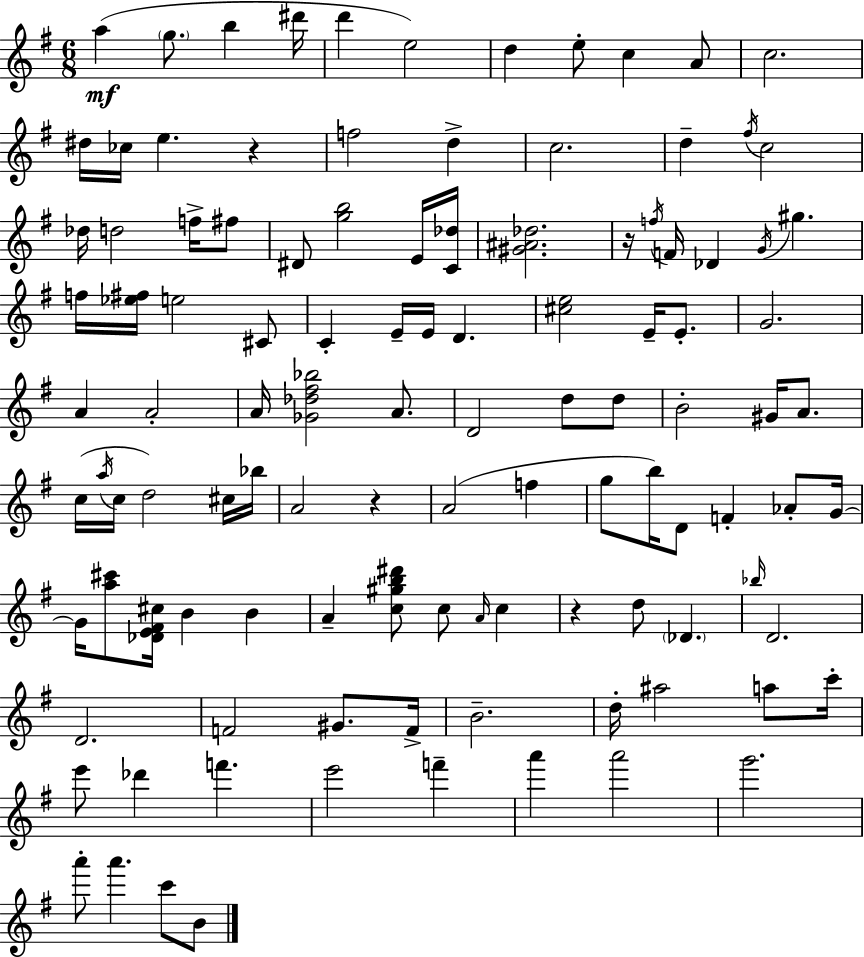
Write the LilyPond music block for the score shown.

{
  \clef treble
  \numericTimeSignature
  \time 6/8
  \key g \major
  a''4(\mf \parenthesize g''8. b''4 dis'''16 | d'''4 e''2) | d''4 e''8-. c''4 a'8 | c''2. | \break dis''16 ces''16 e''4. r4 | f''2 d''4-> | c''2. | d''4-- \acciaccatura { fis''16 } c''2 | \break des''16 d''2 f''16-> fis''8 | dis'8 <g'' b''>2 e'16 <c' des''>16 | <gis' ais' des''>2. | r16 \acciaccatura { f''16 } f'16 des'4 \acciaccatura { g'16 } gis''4. | \break f''16 <ees'' fis''>16 e''2 cis'8 | c'4-. e'16-- e'16 d'4. | <cis'' e''>2 e'16-- e'8.-. | g'2. | \break a'4 a'2-. | a'16 <ges' des'' fis'' bes''>2 a'8. | d'2 d''8 d''8 | b'2-. gis'16 a'8. | \break c''16( \acciaccatura { a''16 } c''16 d''2) cis''16 bes''16 | a'2 r4 | a'2( f''4 | g''8 b''16) d'8 f'4-. aes'8-. g'16~ | \break g'16 <a'' cis'''>8 <des' e' fis' cis''>16 b'4 b'4 | a'4-- <c'' gis'' b'' dis'''>8 c''8 \grace { a'16 } c''4 | r4 d''8 \parenthesize des'4. | \grace { bes''16 } d'2. | \break d'2. | f'2 gis'8. f'16-> | b'2.-- | d''16-. ais''2 a''8 c'''16-. | \break e'''8 des'''4 f'''4. | e'''2 f'''4-- | a'''4 a'''2 | g'''2. | \break a'''8-. a'''4. c'''8 b'8 | \bar "|."
}